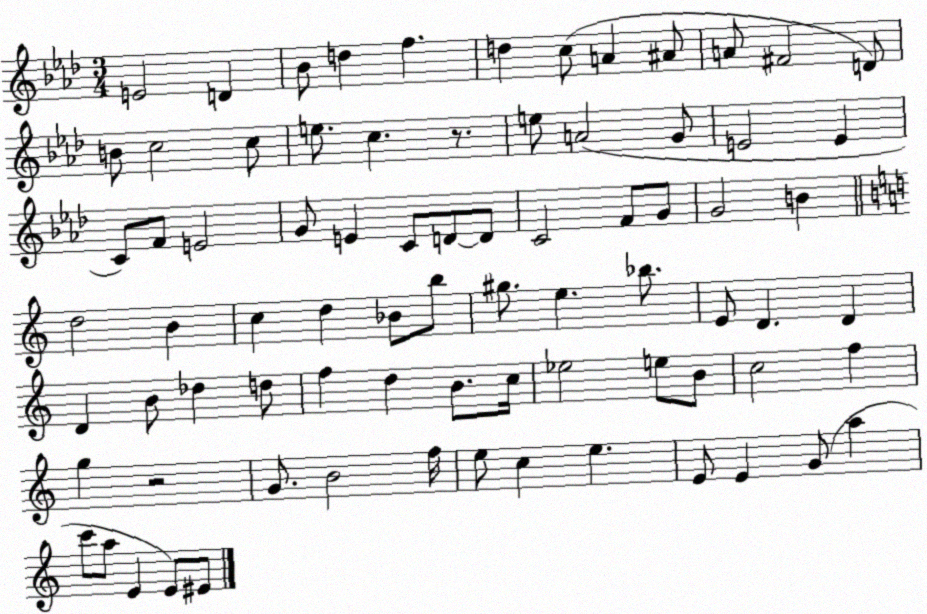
X:1
T:
M:3/4
L:1/8
K:Ab
=E4 =D2 | B =d2 f3 | =d2 (c =A2 ^A | =A ^F4 =D) |
=B c4 c | =e3/2 c3 z3/2 | =e (=A4 G | =E4 =E2 |
C) F =E4 | G =E2 C =D- =D | C4 F G | G4 =B2 ||
K:Am
d4 B2 | c2 d2 _B =b | ^g3/2 e3 _b3/2 | E D3 D2 |
D2 B _d2 =d | f2 d2 B3/2 c/2 | _e4 =e B | c4 f2 |
g2 z4 | G3/2 B4 f/2 | e c2 e3 | E E2 (G a2 |
c' a E2 E) ^E |]